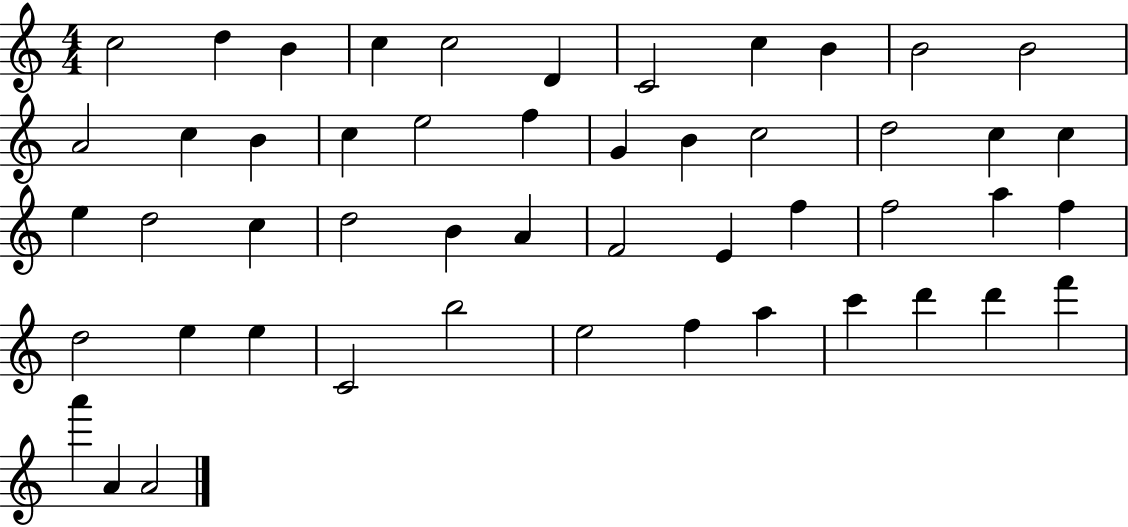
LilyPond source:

{
  \clef treble
  \numericTimeSignature
  \time 4/4
  \key c \major
  c''2 d''4 b'4 | c''4 c''2 d'4 | c'2 c''4 b'4 | b'2 b'2 | \break a'2 c''4 b'4 | c''4 e''2 f''4 | g'4 b'4 c''2 | d''2 c''4 c''4 | \break e''4 d''2 c''4 | d''2 b'4 a'4 | f'2 e'4 f''4 | f''2 a''4 f''4 | \break d''2 e''4 e''4 | c'2 b''2 | e''2 f''4 a''4 | c'''4 d'''4 d'''4 f'''4 | \break a'''4 a'4 a'2 | \bar "|."
}